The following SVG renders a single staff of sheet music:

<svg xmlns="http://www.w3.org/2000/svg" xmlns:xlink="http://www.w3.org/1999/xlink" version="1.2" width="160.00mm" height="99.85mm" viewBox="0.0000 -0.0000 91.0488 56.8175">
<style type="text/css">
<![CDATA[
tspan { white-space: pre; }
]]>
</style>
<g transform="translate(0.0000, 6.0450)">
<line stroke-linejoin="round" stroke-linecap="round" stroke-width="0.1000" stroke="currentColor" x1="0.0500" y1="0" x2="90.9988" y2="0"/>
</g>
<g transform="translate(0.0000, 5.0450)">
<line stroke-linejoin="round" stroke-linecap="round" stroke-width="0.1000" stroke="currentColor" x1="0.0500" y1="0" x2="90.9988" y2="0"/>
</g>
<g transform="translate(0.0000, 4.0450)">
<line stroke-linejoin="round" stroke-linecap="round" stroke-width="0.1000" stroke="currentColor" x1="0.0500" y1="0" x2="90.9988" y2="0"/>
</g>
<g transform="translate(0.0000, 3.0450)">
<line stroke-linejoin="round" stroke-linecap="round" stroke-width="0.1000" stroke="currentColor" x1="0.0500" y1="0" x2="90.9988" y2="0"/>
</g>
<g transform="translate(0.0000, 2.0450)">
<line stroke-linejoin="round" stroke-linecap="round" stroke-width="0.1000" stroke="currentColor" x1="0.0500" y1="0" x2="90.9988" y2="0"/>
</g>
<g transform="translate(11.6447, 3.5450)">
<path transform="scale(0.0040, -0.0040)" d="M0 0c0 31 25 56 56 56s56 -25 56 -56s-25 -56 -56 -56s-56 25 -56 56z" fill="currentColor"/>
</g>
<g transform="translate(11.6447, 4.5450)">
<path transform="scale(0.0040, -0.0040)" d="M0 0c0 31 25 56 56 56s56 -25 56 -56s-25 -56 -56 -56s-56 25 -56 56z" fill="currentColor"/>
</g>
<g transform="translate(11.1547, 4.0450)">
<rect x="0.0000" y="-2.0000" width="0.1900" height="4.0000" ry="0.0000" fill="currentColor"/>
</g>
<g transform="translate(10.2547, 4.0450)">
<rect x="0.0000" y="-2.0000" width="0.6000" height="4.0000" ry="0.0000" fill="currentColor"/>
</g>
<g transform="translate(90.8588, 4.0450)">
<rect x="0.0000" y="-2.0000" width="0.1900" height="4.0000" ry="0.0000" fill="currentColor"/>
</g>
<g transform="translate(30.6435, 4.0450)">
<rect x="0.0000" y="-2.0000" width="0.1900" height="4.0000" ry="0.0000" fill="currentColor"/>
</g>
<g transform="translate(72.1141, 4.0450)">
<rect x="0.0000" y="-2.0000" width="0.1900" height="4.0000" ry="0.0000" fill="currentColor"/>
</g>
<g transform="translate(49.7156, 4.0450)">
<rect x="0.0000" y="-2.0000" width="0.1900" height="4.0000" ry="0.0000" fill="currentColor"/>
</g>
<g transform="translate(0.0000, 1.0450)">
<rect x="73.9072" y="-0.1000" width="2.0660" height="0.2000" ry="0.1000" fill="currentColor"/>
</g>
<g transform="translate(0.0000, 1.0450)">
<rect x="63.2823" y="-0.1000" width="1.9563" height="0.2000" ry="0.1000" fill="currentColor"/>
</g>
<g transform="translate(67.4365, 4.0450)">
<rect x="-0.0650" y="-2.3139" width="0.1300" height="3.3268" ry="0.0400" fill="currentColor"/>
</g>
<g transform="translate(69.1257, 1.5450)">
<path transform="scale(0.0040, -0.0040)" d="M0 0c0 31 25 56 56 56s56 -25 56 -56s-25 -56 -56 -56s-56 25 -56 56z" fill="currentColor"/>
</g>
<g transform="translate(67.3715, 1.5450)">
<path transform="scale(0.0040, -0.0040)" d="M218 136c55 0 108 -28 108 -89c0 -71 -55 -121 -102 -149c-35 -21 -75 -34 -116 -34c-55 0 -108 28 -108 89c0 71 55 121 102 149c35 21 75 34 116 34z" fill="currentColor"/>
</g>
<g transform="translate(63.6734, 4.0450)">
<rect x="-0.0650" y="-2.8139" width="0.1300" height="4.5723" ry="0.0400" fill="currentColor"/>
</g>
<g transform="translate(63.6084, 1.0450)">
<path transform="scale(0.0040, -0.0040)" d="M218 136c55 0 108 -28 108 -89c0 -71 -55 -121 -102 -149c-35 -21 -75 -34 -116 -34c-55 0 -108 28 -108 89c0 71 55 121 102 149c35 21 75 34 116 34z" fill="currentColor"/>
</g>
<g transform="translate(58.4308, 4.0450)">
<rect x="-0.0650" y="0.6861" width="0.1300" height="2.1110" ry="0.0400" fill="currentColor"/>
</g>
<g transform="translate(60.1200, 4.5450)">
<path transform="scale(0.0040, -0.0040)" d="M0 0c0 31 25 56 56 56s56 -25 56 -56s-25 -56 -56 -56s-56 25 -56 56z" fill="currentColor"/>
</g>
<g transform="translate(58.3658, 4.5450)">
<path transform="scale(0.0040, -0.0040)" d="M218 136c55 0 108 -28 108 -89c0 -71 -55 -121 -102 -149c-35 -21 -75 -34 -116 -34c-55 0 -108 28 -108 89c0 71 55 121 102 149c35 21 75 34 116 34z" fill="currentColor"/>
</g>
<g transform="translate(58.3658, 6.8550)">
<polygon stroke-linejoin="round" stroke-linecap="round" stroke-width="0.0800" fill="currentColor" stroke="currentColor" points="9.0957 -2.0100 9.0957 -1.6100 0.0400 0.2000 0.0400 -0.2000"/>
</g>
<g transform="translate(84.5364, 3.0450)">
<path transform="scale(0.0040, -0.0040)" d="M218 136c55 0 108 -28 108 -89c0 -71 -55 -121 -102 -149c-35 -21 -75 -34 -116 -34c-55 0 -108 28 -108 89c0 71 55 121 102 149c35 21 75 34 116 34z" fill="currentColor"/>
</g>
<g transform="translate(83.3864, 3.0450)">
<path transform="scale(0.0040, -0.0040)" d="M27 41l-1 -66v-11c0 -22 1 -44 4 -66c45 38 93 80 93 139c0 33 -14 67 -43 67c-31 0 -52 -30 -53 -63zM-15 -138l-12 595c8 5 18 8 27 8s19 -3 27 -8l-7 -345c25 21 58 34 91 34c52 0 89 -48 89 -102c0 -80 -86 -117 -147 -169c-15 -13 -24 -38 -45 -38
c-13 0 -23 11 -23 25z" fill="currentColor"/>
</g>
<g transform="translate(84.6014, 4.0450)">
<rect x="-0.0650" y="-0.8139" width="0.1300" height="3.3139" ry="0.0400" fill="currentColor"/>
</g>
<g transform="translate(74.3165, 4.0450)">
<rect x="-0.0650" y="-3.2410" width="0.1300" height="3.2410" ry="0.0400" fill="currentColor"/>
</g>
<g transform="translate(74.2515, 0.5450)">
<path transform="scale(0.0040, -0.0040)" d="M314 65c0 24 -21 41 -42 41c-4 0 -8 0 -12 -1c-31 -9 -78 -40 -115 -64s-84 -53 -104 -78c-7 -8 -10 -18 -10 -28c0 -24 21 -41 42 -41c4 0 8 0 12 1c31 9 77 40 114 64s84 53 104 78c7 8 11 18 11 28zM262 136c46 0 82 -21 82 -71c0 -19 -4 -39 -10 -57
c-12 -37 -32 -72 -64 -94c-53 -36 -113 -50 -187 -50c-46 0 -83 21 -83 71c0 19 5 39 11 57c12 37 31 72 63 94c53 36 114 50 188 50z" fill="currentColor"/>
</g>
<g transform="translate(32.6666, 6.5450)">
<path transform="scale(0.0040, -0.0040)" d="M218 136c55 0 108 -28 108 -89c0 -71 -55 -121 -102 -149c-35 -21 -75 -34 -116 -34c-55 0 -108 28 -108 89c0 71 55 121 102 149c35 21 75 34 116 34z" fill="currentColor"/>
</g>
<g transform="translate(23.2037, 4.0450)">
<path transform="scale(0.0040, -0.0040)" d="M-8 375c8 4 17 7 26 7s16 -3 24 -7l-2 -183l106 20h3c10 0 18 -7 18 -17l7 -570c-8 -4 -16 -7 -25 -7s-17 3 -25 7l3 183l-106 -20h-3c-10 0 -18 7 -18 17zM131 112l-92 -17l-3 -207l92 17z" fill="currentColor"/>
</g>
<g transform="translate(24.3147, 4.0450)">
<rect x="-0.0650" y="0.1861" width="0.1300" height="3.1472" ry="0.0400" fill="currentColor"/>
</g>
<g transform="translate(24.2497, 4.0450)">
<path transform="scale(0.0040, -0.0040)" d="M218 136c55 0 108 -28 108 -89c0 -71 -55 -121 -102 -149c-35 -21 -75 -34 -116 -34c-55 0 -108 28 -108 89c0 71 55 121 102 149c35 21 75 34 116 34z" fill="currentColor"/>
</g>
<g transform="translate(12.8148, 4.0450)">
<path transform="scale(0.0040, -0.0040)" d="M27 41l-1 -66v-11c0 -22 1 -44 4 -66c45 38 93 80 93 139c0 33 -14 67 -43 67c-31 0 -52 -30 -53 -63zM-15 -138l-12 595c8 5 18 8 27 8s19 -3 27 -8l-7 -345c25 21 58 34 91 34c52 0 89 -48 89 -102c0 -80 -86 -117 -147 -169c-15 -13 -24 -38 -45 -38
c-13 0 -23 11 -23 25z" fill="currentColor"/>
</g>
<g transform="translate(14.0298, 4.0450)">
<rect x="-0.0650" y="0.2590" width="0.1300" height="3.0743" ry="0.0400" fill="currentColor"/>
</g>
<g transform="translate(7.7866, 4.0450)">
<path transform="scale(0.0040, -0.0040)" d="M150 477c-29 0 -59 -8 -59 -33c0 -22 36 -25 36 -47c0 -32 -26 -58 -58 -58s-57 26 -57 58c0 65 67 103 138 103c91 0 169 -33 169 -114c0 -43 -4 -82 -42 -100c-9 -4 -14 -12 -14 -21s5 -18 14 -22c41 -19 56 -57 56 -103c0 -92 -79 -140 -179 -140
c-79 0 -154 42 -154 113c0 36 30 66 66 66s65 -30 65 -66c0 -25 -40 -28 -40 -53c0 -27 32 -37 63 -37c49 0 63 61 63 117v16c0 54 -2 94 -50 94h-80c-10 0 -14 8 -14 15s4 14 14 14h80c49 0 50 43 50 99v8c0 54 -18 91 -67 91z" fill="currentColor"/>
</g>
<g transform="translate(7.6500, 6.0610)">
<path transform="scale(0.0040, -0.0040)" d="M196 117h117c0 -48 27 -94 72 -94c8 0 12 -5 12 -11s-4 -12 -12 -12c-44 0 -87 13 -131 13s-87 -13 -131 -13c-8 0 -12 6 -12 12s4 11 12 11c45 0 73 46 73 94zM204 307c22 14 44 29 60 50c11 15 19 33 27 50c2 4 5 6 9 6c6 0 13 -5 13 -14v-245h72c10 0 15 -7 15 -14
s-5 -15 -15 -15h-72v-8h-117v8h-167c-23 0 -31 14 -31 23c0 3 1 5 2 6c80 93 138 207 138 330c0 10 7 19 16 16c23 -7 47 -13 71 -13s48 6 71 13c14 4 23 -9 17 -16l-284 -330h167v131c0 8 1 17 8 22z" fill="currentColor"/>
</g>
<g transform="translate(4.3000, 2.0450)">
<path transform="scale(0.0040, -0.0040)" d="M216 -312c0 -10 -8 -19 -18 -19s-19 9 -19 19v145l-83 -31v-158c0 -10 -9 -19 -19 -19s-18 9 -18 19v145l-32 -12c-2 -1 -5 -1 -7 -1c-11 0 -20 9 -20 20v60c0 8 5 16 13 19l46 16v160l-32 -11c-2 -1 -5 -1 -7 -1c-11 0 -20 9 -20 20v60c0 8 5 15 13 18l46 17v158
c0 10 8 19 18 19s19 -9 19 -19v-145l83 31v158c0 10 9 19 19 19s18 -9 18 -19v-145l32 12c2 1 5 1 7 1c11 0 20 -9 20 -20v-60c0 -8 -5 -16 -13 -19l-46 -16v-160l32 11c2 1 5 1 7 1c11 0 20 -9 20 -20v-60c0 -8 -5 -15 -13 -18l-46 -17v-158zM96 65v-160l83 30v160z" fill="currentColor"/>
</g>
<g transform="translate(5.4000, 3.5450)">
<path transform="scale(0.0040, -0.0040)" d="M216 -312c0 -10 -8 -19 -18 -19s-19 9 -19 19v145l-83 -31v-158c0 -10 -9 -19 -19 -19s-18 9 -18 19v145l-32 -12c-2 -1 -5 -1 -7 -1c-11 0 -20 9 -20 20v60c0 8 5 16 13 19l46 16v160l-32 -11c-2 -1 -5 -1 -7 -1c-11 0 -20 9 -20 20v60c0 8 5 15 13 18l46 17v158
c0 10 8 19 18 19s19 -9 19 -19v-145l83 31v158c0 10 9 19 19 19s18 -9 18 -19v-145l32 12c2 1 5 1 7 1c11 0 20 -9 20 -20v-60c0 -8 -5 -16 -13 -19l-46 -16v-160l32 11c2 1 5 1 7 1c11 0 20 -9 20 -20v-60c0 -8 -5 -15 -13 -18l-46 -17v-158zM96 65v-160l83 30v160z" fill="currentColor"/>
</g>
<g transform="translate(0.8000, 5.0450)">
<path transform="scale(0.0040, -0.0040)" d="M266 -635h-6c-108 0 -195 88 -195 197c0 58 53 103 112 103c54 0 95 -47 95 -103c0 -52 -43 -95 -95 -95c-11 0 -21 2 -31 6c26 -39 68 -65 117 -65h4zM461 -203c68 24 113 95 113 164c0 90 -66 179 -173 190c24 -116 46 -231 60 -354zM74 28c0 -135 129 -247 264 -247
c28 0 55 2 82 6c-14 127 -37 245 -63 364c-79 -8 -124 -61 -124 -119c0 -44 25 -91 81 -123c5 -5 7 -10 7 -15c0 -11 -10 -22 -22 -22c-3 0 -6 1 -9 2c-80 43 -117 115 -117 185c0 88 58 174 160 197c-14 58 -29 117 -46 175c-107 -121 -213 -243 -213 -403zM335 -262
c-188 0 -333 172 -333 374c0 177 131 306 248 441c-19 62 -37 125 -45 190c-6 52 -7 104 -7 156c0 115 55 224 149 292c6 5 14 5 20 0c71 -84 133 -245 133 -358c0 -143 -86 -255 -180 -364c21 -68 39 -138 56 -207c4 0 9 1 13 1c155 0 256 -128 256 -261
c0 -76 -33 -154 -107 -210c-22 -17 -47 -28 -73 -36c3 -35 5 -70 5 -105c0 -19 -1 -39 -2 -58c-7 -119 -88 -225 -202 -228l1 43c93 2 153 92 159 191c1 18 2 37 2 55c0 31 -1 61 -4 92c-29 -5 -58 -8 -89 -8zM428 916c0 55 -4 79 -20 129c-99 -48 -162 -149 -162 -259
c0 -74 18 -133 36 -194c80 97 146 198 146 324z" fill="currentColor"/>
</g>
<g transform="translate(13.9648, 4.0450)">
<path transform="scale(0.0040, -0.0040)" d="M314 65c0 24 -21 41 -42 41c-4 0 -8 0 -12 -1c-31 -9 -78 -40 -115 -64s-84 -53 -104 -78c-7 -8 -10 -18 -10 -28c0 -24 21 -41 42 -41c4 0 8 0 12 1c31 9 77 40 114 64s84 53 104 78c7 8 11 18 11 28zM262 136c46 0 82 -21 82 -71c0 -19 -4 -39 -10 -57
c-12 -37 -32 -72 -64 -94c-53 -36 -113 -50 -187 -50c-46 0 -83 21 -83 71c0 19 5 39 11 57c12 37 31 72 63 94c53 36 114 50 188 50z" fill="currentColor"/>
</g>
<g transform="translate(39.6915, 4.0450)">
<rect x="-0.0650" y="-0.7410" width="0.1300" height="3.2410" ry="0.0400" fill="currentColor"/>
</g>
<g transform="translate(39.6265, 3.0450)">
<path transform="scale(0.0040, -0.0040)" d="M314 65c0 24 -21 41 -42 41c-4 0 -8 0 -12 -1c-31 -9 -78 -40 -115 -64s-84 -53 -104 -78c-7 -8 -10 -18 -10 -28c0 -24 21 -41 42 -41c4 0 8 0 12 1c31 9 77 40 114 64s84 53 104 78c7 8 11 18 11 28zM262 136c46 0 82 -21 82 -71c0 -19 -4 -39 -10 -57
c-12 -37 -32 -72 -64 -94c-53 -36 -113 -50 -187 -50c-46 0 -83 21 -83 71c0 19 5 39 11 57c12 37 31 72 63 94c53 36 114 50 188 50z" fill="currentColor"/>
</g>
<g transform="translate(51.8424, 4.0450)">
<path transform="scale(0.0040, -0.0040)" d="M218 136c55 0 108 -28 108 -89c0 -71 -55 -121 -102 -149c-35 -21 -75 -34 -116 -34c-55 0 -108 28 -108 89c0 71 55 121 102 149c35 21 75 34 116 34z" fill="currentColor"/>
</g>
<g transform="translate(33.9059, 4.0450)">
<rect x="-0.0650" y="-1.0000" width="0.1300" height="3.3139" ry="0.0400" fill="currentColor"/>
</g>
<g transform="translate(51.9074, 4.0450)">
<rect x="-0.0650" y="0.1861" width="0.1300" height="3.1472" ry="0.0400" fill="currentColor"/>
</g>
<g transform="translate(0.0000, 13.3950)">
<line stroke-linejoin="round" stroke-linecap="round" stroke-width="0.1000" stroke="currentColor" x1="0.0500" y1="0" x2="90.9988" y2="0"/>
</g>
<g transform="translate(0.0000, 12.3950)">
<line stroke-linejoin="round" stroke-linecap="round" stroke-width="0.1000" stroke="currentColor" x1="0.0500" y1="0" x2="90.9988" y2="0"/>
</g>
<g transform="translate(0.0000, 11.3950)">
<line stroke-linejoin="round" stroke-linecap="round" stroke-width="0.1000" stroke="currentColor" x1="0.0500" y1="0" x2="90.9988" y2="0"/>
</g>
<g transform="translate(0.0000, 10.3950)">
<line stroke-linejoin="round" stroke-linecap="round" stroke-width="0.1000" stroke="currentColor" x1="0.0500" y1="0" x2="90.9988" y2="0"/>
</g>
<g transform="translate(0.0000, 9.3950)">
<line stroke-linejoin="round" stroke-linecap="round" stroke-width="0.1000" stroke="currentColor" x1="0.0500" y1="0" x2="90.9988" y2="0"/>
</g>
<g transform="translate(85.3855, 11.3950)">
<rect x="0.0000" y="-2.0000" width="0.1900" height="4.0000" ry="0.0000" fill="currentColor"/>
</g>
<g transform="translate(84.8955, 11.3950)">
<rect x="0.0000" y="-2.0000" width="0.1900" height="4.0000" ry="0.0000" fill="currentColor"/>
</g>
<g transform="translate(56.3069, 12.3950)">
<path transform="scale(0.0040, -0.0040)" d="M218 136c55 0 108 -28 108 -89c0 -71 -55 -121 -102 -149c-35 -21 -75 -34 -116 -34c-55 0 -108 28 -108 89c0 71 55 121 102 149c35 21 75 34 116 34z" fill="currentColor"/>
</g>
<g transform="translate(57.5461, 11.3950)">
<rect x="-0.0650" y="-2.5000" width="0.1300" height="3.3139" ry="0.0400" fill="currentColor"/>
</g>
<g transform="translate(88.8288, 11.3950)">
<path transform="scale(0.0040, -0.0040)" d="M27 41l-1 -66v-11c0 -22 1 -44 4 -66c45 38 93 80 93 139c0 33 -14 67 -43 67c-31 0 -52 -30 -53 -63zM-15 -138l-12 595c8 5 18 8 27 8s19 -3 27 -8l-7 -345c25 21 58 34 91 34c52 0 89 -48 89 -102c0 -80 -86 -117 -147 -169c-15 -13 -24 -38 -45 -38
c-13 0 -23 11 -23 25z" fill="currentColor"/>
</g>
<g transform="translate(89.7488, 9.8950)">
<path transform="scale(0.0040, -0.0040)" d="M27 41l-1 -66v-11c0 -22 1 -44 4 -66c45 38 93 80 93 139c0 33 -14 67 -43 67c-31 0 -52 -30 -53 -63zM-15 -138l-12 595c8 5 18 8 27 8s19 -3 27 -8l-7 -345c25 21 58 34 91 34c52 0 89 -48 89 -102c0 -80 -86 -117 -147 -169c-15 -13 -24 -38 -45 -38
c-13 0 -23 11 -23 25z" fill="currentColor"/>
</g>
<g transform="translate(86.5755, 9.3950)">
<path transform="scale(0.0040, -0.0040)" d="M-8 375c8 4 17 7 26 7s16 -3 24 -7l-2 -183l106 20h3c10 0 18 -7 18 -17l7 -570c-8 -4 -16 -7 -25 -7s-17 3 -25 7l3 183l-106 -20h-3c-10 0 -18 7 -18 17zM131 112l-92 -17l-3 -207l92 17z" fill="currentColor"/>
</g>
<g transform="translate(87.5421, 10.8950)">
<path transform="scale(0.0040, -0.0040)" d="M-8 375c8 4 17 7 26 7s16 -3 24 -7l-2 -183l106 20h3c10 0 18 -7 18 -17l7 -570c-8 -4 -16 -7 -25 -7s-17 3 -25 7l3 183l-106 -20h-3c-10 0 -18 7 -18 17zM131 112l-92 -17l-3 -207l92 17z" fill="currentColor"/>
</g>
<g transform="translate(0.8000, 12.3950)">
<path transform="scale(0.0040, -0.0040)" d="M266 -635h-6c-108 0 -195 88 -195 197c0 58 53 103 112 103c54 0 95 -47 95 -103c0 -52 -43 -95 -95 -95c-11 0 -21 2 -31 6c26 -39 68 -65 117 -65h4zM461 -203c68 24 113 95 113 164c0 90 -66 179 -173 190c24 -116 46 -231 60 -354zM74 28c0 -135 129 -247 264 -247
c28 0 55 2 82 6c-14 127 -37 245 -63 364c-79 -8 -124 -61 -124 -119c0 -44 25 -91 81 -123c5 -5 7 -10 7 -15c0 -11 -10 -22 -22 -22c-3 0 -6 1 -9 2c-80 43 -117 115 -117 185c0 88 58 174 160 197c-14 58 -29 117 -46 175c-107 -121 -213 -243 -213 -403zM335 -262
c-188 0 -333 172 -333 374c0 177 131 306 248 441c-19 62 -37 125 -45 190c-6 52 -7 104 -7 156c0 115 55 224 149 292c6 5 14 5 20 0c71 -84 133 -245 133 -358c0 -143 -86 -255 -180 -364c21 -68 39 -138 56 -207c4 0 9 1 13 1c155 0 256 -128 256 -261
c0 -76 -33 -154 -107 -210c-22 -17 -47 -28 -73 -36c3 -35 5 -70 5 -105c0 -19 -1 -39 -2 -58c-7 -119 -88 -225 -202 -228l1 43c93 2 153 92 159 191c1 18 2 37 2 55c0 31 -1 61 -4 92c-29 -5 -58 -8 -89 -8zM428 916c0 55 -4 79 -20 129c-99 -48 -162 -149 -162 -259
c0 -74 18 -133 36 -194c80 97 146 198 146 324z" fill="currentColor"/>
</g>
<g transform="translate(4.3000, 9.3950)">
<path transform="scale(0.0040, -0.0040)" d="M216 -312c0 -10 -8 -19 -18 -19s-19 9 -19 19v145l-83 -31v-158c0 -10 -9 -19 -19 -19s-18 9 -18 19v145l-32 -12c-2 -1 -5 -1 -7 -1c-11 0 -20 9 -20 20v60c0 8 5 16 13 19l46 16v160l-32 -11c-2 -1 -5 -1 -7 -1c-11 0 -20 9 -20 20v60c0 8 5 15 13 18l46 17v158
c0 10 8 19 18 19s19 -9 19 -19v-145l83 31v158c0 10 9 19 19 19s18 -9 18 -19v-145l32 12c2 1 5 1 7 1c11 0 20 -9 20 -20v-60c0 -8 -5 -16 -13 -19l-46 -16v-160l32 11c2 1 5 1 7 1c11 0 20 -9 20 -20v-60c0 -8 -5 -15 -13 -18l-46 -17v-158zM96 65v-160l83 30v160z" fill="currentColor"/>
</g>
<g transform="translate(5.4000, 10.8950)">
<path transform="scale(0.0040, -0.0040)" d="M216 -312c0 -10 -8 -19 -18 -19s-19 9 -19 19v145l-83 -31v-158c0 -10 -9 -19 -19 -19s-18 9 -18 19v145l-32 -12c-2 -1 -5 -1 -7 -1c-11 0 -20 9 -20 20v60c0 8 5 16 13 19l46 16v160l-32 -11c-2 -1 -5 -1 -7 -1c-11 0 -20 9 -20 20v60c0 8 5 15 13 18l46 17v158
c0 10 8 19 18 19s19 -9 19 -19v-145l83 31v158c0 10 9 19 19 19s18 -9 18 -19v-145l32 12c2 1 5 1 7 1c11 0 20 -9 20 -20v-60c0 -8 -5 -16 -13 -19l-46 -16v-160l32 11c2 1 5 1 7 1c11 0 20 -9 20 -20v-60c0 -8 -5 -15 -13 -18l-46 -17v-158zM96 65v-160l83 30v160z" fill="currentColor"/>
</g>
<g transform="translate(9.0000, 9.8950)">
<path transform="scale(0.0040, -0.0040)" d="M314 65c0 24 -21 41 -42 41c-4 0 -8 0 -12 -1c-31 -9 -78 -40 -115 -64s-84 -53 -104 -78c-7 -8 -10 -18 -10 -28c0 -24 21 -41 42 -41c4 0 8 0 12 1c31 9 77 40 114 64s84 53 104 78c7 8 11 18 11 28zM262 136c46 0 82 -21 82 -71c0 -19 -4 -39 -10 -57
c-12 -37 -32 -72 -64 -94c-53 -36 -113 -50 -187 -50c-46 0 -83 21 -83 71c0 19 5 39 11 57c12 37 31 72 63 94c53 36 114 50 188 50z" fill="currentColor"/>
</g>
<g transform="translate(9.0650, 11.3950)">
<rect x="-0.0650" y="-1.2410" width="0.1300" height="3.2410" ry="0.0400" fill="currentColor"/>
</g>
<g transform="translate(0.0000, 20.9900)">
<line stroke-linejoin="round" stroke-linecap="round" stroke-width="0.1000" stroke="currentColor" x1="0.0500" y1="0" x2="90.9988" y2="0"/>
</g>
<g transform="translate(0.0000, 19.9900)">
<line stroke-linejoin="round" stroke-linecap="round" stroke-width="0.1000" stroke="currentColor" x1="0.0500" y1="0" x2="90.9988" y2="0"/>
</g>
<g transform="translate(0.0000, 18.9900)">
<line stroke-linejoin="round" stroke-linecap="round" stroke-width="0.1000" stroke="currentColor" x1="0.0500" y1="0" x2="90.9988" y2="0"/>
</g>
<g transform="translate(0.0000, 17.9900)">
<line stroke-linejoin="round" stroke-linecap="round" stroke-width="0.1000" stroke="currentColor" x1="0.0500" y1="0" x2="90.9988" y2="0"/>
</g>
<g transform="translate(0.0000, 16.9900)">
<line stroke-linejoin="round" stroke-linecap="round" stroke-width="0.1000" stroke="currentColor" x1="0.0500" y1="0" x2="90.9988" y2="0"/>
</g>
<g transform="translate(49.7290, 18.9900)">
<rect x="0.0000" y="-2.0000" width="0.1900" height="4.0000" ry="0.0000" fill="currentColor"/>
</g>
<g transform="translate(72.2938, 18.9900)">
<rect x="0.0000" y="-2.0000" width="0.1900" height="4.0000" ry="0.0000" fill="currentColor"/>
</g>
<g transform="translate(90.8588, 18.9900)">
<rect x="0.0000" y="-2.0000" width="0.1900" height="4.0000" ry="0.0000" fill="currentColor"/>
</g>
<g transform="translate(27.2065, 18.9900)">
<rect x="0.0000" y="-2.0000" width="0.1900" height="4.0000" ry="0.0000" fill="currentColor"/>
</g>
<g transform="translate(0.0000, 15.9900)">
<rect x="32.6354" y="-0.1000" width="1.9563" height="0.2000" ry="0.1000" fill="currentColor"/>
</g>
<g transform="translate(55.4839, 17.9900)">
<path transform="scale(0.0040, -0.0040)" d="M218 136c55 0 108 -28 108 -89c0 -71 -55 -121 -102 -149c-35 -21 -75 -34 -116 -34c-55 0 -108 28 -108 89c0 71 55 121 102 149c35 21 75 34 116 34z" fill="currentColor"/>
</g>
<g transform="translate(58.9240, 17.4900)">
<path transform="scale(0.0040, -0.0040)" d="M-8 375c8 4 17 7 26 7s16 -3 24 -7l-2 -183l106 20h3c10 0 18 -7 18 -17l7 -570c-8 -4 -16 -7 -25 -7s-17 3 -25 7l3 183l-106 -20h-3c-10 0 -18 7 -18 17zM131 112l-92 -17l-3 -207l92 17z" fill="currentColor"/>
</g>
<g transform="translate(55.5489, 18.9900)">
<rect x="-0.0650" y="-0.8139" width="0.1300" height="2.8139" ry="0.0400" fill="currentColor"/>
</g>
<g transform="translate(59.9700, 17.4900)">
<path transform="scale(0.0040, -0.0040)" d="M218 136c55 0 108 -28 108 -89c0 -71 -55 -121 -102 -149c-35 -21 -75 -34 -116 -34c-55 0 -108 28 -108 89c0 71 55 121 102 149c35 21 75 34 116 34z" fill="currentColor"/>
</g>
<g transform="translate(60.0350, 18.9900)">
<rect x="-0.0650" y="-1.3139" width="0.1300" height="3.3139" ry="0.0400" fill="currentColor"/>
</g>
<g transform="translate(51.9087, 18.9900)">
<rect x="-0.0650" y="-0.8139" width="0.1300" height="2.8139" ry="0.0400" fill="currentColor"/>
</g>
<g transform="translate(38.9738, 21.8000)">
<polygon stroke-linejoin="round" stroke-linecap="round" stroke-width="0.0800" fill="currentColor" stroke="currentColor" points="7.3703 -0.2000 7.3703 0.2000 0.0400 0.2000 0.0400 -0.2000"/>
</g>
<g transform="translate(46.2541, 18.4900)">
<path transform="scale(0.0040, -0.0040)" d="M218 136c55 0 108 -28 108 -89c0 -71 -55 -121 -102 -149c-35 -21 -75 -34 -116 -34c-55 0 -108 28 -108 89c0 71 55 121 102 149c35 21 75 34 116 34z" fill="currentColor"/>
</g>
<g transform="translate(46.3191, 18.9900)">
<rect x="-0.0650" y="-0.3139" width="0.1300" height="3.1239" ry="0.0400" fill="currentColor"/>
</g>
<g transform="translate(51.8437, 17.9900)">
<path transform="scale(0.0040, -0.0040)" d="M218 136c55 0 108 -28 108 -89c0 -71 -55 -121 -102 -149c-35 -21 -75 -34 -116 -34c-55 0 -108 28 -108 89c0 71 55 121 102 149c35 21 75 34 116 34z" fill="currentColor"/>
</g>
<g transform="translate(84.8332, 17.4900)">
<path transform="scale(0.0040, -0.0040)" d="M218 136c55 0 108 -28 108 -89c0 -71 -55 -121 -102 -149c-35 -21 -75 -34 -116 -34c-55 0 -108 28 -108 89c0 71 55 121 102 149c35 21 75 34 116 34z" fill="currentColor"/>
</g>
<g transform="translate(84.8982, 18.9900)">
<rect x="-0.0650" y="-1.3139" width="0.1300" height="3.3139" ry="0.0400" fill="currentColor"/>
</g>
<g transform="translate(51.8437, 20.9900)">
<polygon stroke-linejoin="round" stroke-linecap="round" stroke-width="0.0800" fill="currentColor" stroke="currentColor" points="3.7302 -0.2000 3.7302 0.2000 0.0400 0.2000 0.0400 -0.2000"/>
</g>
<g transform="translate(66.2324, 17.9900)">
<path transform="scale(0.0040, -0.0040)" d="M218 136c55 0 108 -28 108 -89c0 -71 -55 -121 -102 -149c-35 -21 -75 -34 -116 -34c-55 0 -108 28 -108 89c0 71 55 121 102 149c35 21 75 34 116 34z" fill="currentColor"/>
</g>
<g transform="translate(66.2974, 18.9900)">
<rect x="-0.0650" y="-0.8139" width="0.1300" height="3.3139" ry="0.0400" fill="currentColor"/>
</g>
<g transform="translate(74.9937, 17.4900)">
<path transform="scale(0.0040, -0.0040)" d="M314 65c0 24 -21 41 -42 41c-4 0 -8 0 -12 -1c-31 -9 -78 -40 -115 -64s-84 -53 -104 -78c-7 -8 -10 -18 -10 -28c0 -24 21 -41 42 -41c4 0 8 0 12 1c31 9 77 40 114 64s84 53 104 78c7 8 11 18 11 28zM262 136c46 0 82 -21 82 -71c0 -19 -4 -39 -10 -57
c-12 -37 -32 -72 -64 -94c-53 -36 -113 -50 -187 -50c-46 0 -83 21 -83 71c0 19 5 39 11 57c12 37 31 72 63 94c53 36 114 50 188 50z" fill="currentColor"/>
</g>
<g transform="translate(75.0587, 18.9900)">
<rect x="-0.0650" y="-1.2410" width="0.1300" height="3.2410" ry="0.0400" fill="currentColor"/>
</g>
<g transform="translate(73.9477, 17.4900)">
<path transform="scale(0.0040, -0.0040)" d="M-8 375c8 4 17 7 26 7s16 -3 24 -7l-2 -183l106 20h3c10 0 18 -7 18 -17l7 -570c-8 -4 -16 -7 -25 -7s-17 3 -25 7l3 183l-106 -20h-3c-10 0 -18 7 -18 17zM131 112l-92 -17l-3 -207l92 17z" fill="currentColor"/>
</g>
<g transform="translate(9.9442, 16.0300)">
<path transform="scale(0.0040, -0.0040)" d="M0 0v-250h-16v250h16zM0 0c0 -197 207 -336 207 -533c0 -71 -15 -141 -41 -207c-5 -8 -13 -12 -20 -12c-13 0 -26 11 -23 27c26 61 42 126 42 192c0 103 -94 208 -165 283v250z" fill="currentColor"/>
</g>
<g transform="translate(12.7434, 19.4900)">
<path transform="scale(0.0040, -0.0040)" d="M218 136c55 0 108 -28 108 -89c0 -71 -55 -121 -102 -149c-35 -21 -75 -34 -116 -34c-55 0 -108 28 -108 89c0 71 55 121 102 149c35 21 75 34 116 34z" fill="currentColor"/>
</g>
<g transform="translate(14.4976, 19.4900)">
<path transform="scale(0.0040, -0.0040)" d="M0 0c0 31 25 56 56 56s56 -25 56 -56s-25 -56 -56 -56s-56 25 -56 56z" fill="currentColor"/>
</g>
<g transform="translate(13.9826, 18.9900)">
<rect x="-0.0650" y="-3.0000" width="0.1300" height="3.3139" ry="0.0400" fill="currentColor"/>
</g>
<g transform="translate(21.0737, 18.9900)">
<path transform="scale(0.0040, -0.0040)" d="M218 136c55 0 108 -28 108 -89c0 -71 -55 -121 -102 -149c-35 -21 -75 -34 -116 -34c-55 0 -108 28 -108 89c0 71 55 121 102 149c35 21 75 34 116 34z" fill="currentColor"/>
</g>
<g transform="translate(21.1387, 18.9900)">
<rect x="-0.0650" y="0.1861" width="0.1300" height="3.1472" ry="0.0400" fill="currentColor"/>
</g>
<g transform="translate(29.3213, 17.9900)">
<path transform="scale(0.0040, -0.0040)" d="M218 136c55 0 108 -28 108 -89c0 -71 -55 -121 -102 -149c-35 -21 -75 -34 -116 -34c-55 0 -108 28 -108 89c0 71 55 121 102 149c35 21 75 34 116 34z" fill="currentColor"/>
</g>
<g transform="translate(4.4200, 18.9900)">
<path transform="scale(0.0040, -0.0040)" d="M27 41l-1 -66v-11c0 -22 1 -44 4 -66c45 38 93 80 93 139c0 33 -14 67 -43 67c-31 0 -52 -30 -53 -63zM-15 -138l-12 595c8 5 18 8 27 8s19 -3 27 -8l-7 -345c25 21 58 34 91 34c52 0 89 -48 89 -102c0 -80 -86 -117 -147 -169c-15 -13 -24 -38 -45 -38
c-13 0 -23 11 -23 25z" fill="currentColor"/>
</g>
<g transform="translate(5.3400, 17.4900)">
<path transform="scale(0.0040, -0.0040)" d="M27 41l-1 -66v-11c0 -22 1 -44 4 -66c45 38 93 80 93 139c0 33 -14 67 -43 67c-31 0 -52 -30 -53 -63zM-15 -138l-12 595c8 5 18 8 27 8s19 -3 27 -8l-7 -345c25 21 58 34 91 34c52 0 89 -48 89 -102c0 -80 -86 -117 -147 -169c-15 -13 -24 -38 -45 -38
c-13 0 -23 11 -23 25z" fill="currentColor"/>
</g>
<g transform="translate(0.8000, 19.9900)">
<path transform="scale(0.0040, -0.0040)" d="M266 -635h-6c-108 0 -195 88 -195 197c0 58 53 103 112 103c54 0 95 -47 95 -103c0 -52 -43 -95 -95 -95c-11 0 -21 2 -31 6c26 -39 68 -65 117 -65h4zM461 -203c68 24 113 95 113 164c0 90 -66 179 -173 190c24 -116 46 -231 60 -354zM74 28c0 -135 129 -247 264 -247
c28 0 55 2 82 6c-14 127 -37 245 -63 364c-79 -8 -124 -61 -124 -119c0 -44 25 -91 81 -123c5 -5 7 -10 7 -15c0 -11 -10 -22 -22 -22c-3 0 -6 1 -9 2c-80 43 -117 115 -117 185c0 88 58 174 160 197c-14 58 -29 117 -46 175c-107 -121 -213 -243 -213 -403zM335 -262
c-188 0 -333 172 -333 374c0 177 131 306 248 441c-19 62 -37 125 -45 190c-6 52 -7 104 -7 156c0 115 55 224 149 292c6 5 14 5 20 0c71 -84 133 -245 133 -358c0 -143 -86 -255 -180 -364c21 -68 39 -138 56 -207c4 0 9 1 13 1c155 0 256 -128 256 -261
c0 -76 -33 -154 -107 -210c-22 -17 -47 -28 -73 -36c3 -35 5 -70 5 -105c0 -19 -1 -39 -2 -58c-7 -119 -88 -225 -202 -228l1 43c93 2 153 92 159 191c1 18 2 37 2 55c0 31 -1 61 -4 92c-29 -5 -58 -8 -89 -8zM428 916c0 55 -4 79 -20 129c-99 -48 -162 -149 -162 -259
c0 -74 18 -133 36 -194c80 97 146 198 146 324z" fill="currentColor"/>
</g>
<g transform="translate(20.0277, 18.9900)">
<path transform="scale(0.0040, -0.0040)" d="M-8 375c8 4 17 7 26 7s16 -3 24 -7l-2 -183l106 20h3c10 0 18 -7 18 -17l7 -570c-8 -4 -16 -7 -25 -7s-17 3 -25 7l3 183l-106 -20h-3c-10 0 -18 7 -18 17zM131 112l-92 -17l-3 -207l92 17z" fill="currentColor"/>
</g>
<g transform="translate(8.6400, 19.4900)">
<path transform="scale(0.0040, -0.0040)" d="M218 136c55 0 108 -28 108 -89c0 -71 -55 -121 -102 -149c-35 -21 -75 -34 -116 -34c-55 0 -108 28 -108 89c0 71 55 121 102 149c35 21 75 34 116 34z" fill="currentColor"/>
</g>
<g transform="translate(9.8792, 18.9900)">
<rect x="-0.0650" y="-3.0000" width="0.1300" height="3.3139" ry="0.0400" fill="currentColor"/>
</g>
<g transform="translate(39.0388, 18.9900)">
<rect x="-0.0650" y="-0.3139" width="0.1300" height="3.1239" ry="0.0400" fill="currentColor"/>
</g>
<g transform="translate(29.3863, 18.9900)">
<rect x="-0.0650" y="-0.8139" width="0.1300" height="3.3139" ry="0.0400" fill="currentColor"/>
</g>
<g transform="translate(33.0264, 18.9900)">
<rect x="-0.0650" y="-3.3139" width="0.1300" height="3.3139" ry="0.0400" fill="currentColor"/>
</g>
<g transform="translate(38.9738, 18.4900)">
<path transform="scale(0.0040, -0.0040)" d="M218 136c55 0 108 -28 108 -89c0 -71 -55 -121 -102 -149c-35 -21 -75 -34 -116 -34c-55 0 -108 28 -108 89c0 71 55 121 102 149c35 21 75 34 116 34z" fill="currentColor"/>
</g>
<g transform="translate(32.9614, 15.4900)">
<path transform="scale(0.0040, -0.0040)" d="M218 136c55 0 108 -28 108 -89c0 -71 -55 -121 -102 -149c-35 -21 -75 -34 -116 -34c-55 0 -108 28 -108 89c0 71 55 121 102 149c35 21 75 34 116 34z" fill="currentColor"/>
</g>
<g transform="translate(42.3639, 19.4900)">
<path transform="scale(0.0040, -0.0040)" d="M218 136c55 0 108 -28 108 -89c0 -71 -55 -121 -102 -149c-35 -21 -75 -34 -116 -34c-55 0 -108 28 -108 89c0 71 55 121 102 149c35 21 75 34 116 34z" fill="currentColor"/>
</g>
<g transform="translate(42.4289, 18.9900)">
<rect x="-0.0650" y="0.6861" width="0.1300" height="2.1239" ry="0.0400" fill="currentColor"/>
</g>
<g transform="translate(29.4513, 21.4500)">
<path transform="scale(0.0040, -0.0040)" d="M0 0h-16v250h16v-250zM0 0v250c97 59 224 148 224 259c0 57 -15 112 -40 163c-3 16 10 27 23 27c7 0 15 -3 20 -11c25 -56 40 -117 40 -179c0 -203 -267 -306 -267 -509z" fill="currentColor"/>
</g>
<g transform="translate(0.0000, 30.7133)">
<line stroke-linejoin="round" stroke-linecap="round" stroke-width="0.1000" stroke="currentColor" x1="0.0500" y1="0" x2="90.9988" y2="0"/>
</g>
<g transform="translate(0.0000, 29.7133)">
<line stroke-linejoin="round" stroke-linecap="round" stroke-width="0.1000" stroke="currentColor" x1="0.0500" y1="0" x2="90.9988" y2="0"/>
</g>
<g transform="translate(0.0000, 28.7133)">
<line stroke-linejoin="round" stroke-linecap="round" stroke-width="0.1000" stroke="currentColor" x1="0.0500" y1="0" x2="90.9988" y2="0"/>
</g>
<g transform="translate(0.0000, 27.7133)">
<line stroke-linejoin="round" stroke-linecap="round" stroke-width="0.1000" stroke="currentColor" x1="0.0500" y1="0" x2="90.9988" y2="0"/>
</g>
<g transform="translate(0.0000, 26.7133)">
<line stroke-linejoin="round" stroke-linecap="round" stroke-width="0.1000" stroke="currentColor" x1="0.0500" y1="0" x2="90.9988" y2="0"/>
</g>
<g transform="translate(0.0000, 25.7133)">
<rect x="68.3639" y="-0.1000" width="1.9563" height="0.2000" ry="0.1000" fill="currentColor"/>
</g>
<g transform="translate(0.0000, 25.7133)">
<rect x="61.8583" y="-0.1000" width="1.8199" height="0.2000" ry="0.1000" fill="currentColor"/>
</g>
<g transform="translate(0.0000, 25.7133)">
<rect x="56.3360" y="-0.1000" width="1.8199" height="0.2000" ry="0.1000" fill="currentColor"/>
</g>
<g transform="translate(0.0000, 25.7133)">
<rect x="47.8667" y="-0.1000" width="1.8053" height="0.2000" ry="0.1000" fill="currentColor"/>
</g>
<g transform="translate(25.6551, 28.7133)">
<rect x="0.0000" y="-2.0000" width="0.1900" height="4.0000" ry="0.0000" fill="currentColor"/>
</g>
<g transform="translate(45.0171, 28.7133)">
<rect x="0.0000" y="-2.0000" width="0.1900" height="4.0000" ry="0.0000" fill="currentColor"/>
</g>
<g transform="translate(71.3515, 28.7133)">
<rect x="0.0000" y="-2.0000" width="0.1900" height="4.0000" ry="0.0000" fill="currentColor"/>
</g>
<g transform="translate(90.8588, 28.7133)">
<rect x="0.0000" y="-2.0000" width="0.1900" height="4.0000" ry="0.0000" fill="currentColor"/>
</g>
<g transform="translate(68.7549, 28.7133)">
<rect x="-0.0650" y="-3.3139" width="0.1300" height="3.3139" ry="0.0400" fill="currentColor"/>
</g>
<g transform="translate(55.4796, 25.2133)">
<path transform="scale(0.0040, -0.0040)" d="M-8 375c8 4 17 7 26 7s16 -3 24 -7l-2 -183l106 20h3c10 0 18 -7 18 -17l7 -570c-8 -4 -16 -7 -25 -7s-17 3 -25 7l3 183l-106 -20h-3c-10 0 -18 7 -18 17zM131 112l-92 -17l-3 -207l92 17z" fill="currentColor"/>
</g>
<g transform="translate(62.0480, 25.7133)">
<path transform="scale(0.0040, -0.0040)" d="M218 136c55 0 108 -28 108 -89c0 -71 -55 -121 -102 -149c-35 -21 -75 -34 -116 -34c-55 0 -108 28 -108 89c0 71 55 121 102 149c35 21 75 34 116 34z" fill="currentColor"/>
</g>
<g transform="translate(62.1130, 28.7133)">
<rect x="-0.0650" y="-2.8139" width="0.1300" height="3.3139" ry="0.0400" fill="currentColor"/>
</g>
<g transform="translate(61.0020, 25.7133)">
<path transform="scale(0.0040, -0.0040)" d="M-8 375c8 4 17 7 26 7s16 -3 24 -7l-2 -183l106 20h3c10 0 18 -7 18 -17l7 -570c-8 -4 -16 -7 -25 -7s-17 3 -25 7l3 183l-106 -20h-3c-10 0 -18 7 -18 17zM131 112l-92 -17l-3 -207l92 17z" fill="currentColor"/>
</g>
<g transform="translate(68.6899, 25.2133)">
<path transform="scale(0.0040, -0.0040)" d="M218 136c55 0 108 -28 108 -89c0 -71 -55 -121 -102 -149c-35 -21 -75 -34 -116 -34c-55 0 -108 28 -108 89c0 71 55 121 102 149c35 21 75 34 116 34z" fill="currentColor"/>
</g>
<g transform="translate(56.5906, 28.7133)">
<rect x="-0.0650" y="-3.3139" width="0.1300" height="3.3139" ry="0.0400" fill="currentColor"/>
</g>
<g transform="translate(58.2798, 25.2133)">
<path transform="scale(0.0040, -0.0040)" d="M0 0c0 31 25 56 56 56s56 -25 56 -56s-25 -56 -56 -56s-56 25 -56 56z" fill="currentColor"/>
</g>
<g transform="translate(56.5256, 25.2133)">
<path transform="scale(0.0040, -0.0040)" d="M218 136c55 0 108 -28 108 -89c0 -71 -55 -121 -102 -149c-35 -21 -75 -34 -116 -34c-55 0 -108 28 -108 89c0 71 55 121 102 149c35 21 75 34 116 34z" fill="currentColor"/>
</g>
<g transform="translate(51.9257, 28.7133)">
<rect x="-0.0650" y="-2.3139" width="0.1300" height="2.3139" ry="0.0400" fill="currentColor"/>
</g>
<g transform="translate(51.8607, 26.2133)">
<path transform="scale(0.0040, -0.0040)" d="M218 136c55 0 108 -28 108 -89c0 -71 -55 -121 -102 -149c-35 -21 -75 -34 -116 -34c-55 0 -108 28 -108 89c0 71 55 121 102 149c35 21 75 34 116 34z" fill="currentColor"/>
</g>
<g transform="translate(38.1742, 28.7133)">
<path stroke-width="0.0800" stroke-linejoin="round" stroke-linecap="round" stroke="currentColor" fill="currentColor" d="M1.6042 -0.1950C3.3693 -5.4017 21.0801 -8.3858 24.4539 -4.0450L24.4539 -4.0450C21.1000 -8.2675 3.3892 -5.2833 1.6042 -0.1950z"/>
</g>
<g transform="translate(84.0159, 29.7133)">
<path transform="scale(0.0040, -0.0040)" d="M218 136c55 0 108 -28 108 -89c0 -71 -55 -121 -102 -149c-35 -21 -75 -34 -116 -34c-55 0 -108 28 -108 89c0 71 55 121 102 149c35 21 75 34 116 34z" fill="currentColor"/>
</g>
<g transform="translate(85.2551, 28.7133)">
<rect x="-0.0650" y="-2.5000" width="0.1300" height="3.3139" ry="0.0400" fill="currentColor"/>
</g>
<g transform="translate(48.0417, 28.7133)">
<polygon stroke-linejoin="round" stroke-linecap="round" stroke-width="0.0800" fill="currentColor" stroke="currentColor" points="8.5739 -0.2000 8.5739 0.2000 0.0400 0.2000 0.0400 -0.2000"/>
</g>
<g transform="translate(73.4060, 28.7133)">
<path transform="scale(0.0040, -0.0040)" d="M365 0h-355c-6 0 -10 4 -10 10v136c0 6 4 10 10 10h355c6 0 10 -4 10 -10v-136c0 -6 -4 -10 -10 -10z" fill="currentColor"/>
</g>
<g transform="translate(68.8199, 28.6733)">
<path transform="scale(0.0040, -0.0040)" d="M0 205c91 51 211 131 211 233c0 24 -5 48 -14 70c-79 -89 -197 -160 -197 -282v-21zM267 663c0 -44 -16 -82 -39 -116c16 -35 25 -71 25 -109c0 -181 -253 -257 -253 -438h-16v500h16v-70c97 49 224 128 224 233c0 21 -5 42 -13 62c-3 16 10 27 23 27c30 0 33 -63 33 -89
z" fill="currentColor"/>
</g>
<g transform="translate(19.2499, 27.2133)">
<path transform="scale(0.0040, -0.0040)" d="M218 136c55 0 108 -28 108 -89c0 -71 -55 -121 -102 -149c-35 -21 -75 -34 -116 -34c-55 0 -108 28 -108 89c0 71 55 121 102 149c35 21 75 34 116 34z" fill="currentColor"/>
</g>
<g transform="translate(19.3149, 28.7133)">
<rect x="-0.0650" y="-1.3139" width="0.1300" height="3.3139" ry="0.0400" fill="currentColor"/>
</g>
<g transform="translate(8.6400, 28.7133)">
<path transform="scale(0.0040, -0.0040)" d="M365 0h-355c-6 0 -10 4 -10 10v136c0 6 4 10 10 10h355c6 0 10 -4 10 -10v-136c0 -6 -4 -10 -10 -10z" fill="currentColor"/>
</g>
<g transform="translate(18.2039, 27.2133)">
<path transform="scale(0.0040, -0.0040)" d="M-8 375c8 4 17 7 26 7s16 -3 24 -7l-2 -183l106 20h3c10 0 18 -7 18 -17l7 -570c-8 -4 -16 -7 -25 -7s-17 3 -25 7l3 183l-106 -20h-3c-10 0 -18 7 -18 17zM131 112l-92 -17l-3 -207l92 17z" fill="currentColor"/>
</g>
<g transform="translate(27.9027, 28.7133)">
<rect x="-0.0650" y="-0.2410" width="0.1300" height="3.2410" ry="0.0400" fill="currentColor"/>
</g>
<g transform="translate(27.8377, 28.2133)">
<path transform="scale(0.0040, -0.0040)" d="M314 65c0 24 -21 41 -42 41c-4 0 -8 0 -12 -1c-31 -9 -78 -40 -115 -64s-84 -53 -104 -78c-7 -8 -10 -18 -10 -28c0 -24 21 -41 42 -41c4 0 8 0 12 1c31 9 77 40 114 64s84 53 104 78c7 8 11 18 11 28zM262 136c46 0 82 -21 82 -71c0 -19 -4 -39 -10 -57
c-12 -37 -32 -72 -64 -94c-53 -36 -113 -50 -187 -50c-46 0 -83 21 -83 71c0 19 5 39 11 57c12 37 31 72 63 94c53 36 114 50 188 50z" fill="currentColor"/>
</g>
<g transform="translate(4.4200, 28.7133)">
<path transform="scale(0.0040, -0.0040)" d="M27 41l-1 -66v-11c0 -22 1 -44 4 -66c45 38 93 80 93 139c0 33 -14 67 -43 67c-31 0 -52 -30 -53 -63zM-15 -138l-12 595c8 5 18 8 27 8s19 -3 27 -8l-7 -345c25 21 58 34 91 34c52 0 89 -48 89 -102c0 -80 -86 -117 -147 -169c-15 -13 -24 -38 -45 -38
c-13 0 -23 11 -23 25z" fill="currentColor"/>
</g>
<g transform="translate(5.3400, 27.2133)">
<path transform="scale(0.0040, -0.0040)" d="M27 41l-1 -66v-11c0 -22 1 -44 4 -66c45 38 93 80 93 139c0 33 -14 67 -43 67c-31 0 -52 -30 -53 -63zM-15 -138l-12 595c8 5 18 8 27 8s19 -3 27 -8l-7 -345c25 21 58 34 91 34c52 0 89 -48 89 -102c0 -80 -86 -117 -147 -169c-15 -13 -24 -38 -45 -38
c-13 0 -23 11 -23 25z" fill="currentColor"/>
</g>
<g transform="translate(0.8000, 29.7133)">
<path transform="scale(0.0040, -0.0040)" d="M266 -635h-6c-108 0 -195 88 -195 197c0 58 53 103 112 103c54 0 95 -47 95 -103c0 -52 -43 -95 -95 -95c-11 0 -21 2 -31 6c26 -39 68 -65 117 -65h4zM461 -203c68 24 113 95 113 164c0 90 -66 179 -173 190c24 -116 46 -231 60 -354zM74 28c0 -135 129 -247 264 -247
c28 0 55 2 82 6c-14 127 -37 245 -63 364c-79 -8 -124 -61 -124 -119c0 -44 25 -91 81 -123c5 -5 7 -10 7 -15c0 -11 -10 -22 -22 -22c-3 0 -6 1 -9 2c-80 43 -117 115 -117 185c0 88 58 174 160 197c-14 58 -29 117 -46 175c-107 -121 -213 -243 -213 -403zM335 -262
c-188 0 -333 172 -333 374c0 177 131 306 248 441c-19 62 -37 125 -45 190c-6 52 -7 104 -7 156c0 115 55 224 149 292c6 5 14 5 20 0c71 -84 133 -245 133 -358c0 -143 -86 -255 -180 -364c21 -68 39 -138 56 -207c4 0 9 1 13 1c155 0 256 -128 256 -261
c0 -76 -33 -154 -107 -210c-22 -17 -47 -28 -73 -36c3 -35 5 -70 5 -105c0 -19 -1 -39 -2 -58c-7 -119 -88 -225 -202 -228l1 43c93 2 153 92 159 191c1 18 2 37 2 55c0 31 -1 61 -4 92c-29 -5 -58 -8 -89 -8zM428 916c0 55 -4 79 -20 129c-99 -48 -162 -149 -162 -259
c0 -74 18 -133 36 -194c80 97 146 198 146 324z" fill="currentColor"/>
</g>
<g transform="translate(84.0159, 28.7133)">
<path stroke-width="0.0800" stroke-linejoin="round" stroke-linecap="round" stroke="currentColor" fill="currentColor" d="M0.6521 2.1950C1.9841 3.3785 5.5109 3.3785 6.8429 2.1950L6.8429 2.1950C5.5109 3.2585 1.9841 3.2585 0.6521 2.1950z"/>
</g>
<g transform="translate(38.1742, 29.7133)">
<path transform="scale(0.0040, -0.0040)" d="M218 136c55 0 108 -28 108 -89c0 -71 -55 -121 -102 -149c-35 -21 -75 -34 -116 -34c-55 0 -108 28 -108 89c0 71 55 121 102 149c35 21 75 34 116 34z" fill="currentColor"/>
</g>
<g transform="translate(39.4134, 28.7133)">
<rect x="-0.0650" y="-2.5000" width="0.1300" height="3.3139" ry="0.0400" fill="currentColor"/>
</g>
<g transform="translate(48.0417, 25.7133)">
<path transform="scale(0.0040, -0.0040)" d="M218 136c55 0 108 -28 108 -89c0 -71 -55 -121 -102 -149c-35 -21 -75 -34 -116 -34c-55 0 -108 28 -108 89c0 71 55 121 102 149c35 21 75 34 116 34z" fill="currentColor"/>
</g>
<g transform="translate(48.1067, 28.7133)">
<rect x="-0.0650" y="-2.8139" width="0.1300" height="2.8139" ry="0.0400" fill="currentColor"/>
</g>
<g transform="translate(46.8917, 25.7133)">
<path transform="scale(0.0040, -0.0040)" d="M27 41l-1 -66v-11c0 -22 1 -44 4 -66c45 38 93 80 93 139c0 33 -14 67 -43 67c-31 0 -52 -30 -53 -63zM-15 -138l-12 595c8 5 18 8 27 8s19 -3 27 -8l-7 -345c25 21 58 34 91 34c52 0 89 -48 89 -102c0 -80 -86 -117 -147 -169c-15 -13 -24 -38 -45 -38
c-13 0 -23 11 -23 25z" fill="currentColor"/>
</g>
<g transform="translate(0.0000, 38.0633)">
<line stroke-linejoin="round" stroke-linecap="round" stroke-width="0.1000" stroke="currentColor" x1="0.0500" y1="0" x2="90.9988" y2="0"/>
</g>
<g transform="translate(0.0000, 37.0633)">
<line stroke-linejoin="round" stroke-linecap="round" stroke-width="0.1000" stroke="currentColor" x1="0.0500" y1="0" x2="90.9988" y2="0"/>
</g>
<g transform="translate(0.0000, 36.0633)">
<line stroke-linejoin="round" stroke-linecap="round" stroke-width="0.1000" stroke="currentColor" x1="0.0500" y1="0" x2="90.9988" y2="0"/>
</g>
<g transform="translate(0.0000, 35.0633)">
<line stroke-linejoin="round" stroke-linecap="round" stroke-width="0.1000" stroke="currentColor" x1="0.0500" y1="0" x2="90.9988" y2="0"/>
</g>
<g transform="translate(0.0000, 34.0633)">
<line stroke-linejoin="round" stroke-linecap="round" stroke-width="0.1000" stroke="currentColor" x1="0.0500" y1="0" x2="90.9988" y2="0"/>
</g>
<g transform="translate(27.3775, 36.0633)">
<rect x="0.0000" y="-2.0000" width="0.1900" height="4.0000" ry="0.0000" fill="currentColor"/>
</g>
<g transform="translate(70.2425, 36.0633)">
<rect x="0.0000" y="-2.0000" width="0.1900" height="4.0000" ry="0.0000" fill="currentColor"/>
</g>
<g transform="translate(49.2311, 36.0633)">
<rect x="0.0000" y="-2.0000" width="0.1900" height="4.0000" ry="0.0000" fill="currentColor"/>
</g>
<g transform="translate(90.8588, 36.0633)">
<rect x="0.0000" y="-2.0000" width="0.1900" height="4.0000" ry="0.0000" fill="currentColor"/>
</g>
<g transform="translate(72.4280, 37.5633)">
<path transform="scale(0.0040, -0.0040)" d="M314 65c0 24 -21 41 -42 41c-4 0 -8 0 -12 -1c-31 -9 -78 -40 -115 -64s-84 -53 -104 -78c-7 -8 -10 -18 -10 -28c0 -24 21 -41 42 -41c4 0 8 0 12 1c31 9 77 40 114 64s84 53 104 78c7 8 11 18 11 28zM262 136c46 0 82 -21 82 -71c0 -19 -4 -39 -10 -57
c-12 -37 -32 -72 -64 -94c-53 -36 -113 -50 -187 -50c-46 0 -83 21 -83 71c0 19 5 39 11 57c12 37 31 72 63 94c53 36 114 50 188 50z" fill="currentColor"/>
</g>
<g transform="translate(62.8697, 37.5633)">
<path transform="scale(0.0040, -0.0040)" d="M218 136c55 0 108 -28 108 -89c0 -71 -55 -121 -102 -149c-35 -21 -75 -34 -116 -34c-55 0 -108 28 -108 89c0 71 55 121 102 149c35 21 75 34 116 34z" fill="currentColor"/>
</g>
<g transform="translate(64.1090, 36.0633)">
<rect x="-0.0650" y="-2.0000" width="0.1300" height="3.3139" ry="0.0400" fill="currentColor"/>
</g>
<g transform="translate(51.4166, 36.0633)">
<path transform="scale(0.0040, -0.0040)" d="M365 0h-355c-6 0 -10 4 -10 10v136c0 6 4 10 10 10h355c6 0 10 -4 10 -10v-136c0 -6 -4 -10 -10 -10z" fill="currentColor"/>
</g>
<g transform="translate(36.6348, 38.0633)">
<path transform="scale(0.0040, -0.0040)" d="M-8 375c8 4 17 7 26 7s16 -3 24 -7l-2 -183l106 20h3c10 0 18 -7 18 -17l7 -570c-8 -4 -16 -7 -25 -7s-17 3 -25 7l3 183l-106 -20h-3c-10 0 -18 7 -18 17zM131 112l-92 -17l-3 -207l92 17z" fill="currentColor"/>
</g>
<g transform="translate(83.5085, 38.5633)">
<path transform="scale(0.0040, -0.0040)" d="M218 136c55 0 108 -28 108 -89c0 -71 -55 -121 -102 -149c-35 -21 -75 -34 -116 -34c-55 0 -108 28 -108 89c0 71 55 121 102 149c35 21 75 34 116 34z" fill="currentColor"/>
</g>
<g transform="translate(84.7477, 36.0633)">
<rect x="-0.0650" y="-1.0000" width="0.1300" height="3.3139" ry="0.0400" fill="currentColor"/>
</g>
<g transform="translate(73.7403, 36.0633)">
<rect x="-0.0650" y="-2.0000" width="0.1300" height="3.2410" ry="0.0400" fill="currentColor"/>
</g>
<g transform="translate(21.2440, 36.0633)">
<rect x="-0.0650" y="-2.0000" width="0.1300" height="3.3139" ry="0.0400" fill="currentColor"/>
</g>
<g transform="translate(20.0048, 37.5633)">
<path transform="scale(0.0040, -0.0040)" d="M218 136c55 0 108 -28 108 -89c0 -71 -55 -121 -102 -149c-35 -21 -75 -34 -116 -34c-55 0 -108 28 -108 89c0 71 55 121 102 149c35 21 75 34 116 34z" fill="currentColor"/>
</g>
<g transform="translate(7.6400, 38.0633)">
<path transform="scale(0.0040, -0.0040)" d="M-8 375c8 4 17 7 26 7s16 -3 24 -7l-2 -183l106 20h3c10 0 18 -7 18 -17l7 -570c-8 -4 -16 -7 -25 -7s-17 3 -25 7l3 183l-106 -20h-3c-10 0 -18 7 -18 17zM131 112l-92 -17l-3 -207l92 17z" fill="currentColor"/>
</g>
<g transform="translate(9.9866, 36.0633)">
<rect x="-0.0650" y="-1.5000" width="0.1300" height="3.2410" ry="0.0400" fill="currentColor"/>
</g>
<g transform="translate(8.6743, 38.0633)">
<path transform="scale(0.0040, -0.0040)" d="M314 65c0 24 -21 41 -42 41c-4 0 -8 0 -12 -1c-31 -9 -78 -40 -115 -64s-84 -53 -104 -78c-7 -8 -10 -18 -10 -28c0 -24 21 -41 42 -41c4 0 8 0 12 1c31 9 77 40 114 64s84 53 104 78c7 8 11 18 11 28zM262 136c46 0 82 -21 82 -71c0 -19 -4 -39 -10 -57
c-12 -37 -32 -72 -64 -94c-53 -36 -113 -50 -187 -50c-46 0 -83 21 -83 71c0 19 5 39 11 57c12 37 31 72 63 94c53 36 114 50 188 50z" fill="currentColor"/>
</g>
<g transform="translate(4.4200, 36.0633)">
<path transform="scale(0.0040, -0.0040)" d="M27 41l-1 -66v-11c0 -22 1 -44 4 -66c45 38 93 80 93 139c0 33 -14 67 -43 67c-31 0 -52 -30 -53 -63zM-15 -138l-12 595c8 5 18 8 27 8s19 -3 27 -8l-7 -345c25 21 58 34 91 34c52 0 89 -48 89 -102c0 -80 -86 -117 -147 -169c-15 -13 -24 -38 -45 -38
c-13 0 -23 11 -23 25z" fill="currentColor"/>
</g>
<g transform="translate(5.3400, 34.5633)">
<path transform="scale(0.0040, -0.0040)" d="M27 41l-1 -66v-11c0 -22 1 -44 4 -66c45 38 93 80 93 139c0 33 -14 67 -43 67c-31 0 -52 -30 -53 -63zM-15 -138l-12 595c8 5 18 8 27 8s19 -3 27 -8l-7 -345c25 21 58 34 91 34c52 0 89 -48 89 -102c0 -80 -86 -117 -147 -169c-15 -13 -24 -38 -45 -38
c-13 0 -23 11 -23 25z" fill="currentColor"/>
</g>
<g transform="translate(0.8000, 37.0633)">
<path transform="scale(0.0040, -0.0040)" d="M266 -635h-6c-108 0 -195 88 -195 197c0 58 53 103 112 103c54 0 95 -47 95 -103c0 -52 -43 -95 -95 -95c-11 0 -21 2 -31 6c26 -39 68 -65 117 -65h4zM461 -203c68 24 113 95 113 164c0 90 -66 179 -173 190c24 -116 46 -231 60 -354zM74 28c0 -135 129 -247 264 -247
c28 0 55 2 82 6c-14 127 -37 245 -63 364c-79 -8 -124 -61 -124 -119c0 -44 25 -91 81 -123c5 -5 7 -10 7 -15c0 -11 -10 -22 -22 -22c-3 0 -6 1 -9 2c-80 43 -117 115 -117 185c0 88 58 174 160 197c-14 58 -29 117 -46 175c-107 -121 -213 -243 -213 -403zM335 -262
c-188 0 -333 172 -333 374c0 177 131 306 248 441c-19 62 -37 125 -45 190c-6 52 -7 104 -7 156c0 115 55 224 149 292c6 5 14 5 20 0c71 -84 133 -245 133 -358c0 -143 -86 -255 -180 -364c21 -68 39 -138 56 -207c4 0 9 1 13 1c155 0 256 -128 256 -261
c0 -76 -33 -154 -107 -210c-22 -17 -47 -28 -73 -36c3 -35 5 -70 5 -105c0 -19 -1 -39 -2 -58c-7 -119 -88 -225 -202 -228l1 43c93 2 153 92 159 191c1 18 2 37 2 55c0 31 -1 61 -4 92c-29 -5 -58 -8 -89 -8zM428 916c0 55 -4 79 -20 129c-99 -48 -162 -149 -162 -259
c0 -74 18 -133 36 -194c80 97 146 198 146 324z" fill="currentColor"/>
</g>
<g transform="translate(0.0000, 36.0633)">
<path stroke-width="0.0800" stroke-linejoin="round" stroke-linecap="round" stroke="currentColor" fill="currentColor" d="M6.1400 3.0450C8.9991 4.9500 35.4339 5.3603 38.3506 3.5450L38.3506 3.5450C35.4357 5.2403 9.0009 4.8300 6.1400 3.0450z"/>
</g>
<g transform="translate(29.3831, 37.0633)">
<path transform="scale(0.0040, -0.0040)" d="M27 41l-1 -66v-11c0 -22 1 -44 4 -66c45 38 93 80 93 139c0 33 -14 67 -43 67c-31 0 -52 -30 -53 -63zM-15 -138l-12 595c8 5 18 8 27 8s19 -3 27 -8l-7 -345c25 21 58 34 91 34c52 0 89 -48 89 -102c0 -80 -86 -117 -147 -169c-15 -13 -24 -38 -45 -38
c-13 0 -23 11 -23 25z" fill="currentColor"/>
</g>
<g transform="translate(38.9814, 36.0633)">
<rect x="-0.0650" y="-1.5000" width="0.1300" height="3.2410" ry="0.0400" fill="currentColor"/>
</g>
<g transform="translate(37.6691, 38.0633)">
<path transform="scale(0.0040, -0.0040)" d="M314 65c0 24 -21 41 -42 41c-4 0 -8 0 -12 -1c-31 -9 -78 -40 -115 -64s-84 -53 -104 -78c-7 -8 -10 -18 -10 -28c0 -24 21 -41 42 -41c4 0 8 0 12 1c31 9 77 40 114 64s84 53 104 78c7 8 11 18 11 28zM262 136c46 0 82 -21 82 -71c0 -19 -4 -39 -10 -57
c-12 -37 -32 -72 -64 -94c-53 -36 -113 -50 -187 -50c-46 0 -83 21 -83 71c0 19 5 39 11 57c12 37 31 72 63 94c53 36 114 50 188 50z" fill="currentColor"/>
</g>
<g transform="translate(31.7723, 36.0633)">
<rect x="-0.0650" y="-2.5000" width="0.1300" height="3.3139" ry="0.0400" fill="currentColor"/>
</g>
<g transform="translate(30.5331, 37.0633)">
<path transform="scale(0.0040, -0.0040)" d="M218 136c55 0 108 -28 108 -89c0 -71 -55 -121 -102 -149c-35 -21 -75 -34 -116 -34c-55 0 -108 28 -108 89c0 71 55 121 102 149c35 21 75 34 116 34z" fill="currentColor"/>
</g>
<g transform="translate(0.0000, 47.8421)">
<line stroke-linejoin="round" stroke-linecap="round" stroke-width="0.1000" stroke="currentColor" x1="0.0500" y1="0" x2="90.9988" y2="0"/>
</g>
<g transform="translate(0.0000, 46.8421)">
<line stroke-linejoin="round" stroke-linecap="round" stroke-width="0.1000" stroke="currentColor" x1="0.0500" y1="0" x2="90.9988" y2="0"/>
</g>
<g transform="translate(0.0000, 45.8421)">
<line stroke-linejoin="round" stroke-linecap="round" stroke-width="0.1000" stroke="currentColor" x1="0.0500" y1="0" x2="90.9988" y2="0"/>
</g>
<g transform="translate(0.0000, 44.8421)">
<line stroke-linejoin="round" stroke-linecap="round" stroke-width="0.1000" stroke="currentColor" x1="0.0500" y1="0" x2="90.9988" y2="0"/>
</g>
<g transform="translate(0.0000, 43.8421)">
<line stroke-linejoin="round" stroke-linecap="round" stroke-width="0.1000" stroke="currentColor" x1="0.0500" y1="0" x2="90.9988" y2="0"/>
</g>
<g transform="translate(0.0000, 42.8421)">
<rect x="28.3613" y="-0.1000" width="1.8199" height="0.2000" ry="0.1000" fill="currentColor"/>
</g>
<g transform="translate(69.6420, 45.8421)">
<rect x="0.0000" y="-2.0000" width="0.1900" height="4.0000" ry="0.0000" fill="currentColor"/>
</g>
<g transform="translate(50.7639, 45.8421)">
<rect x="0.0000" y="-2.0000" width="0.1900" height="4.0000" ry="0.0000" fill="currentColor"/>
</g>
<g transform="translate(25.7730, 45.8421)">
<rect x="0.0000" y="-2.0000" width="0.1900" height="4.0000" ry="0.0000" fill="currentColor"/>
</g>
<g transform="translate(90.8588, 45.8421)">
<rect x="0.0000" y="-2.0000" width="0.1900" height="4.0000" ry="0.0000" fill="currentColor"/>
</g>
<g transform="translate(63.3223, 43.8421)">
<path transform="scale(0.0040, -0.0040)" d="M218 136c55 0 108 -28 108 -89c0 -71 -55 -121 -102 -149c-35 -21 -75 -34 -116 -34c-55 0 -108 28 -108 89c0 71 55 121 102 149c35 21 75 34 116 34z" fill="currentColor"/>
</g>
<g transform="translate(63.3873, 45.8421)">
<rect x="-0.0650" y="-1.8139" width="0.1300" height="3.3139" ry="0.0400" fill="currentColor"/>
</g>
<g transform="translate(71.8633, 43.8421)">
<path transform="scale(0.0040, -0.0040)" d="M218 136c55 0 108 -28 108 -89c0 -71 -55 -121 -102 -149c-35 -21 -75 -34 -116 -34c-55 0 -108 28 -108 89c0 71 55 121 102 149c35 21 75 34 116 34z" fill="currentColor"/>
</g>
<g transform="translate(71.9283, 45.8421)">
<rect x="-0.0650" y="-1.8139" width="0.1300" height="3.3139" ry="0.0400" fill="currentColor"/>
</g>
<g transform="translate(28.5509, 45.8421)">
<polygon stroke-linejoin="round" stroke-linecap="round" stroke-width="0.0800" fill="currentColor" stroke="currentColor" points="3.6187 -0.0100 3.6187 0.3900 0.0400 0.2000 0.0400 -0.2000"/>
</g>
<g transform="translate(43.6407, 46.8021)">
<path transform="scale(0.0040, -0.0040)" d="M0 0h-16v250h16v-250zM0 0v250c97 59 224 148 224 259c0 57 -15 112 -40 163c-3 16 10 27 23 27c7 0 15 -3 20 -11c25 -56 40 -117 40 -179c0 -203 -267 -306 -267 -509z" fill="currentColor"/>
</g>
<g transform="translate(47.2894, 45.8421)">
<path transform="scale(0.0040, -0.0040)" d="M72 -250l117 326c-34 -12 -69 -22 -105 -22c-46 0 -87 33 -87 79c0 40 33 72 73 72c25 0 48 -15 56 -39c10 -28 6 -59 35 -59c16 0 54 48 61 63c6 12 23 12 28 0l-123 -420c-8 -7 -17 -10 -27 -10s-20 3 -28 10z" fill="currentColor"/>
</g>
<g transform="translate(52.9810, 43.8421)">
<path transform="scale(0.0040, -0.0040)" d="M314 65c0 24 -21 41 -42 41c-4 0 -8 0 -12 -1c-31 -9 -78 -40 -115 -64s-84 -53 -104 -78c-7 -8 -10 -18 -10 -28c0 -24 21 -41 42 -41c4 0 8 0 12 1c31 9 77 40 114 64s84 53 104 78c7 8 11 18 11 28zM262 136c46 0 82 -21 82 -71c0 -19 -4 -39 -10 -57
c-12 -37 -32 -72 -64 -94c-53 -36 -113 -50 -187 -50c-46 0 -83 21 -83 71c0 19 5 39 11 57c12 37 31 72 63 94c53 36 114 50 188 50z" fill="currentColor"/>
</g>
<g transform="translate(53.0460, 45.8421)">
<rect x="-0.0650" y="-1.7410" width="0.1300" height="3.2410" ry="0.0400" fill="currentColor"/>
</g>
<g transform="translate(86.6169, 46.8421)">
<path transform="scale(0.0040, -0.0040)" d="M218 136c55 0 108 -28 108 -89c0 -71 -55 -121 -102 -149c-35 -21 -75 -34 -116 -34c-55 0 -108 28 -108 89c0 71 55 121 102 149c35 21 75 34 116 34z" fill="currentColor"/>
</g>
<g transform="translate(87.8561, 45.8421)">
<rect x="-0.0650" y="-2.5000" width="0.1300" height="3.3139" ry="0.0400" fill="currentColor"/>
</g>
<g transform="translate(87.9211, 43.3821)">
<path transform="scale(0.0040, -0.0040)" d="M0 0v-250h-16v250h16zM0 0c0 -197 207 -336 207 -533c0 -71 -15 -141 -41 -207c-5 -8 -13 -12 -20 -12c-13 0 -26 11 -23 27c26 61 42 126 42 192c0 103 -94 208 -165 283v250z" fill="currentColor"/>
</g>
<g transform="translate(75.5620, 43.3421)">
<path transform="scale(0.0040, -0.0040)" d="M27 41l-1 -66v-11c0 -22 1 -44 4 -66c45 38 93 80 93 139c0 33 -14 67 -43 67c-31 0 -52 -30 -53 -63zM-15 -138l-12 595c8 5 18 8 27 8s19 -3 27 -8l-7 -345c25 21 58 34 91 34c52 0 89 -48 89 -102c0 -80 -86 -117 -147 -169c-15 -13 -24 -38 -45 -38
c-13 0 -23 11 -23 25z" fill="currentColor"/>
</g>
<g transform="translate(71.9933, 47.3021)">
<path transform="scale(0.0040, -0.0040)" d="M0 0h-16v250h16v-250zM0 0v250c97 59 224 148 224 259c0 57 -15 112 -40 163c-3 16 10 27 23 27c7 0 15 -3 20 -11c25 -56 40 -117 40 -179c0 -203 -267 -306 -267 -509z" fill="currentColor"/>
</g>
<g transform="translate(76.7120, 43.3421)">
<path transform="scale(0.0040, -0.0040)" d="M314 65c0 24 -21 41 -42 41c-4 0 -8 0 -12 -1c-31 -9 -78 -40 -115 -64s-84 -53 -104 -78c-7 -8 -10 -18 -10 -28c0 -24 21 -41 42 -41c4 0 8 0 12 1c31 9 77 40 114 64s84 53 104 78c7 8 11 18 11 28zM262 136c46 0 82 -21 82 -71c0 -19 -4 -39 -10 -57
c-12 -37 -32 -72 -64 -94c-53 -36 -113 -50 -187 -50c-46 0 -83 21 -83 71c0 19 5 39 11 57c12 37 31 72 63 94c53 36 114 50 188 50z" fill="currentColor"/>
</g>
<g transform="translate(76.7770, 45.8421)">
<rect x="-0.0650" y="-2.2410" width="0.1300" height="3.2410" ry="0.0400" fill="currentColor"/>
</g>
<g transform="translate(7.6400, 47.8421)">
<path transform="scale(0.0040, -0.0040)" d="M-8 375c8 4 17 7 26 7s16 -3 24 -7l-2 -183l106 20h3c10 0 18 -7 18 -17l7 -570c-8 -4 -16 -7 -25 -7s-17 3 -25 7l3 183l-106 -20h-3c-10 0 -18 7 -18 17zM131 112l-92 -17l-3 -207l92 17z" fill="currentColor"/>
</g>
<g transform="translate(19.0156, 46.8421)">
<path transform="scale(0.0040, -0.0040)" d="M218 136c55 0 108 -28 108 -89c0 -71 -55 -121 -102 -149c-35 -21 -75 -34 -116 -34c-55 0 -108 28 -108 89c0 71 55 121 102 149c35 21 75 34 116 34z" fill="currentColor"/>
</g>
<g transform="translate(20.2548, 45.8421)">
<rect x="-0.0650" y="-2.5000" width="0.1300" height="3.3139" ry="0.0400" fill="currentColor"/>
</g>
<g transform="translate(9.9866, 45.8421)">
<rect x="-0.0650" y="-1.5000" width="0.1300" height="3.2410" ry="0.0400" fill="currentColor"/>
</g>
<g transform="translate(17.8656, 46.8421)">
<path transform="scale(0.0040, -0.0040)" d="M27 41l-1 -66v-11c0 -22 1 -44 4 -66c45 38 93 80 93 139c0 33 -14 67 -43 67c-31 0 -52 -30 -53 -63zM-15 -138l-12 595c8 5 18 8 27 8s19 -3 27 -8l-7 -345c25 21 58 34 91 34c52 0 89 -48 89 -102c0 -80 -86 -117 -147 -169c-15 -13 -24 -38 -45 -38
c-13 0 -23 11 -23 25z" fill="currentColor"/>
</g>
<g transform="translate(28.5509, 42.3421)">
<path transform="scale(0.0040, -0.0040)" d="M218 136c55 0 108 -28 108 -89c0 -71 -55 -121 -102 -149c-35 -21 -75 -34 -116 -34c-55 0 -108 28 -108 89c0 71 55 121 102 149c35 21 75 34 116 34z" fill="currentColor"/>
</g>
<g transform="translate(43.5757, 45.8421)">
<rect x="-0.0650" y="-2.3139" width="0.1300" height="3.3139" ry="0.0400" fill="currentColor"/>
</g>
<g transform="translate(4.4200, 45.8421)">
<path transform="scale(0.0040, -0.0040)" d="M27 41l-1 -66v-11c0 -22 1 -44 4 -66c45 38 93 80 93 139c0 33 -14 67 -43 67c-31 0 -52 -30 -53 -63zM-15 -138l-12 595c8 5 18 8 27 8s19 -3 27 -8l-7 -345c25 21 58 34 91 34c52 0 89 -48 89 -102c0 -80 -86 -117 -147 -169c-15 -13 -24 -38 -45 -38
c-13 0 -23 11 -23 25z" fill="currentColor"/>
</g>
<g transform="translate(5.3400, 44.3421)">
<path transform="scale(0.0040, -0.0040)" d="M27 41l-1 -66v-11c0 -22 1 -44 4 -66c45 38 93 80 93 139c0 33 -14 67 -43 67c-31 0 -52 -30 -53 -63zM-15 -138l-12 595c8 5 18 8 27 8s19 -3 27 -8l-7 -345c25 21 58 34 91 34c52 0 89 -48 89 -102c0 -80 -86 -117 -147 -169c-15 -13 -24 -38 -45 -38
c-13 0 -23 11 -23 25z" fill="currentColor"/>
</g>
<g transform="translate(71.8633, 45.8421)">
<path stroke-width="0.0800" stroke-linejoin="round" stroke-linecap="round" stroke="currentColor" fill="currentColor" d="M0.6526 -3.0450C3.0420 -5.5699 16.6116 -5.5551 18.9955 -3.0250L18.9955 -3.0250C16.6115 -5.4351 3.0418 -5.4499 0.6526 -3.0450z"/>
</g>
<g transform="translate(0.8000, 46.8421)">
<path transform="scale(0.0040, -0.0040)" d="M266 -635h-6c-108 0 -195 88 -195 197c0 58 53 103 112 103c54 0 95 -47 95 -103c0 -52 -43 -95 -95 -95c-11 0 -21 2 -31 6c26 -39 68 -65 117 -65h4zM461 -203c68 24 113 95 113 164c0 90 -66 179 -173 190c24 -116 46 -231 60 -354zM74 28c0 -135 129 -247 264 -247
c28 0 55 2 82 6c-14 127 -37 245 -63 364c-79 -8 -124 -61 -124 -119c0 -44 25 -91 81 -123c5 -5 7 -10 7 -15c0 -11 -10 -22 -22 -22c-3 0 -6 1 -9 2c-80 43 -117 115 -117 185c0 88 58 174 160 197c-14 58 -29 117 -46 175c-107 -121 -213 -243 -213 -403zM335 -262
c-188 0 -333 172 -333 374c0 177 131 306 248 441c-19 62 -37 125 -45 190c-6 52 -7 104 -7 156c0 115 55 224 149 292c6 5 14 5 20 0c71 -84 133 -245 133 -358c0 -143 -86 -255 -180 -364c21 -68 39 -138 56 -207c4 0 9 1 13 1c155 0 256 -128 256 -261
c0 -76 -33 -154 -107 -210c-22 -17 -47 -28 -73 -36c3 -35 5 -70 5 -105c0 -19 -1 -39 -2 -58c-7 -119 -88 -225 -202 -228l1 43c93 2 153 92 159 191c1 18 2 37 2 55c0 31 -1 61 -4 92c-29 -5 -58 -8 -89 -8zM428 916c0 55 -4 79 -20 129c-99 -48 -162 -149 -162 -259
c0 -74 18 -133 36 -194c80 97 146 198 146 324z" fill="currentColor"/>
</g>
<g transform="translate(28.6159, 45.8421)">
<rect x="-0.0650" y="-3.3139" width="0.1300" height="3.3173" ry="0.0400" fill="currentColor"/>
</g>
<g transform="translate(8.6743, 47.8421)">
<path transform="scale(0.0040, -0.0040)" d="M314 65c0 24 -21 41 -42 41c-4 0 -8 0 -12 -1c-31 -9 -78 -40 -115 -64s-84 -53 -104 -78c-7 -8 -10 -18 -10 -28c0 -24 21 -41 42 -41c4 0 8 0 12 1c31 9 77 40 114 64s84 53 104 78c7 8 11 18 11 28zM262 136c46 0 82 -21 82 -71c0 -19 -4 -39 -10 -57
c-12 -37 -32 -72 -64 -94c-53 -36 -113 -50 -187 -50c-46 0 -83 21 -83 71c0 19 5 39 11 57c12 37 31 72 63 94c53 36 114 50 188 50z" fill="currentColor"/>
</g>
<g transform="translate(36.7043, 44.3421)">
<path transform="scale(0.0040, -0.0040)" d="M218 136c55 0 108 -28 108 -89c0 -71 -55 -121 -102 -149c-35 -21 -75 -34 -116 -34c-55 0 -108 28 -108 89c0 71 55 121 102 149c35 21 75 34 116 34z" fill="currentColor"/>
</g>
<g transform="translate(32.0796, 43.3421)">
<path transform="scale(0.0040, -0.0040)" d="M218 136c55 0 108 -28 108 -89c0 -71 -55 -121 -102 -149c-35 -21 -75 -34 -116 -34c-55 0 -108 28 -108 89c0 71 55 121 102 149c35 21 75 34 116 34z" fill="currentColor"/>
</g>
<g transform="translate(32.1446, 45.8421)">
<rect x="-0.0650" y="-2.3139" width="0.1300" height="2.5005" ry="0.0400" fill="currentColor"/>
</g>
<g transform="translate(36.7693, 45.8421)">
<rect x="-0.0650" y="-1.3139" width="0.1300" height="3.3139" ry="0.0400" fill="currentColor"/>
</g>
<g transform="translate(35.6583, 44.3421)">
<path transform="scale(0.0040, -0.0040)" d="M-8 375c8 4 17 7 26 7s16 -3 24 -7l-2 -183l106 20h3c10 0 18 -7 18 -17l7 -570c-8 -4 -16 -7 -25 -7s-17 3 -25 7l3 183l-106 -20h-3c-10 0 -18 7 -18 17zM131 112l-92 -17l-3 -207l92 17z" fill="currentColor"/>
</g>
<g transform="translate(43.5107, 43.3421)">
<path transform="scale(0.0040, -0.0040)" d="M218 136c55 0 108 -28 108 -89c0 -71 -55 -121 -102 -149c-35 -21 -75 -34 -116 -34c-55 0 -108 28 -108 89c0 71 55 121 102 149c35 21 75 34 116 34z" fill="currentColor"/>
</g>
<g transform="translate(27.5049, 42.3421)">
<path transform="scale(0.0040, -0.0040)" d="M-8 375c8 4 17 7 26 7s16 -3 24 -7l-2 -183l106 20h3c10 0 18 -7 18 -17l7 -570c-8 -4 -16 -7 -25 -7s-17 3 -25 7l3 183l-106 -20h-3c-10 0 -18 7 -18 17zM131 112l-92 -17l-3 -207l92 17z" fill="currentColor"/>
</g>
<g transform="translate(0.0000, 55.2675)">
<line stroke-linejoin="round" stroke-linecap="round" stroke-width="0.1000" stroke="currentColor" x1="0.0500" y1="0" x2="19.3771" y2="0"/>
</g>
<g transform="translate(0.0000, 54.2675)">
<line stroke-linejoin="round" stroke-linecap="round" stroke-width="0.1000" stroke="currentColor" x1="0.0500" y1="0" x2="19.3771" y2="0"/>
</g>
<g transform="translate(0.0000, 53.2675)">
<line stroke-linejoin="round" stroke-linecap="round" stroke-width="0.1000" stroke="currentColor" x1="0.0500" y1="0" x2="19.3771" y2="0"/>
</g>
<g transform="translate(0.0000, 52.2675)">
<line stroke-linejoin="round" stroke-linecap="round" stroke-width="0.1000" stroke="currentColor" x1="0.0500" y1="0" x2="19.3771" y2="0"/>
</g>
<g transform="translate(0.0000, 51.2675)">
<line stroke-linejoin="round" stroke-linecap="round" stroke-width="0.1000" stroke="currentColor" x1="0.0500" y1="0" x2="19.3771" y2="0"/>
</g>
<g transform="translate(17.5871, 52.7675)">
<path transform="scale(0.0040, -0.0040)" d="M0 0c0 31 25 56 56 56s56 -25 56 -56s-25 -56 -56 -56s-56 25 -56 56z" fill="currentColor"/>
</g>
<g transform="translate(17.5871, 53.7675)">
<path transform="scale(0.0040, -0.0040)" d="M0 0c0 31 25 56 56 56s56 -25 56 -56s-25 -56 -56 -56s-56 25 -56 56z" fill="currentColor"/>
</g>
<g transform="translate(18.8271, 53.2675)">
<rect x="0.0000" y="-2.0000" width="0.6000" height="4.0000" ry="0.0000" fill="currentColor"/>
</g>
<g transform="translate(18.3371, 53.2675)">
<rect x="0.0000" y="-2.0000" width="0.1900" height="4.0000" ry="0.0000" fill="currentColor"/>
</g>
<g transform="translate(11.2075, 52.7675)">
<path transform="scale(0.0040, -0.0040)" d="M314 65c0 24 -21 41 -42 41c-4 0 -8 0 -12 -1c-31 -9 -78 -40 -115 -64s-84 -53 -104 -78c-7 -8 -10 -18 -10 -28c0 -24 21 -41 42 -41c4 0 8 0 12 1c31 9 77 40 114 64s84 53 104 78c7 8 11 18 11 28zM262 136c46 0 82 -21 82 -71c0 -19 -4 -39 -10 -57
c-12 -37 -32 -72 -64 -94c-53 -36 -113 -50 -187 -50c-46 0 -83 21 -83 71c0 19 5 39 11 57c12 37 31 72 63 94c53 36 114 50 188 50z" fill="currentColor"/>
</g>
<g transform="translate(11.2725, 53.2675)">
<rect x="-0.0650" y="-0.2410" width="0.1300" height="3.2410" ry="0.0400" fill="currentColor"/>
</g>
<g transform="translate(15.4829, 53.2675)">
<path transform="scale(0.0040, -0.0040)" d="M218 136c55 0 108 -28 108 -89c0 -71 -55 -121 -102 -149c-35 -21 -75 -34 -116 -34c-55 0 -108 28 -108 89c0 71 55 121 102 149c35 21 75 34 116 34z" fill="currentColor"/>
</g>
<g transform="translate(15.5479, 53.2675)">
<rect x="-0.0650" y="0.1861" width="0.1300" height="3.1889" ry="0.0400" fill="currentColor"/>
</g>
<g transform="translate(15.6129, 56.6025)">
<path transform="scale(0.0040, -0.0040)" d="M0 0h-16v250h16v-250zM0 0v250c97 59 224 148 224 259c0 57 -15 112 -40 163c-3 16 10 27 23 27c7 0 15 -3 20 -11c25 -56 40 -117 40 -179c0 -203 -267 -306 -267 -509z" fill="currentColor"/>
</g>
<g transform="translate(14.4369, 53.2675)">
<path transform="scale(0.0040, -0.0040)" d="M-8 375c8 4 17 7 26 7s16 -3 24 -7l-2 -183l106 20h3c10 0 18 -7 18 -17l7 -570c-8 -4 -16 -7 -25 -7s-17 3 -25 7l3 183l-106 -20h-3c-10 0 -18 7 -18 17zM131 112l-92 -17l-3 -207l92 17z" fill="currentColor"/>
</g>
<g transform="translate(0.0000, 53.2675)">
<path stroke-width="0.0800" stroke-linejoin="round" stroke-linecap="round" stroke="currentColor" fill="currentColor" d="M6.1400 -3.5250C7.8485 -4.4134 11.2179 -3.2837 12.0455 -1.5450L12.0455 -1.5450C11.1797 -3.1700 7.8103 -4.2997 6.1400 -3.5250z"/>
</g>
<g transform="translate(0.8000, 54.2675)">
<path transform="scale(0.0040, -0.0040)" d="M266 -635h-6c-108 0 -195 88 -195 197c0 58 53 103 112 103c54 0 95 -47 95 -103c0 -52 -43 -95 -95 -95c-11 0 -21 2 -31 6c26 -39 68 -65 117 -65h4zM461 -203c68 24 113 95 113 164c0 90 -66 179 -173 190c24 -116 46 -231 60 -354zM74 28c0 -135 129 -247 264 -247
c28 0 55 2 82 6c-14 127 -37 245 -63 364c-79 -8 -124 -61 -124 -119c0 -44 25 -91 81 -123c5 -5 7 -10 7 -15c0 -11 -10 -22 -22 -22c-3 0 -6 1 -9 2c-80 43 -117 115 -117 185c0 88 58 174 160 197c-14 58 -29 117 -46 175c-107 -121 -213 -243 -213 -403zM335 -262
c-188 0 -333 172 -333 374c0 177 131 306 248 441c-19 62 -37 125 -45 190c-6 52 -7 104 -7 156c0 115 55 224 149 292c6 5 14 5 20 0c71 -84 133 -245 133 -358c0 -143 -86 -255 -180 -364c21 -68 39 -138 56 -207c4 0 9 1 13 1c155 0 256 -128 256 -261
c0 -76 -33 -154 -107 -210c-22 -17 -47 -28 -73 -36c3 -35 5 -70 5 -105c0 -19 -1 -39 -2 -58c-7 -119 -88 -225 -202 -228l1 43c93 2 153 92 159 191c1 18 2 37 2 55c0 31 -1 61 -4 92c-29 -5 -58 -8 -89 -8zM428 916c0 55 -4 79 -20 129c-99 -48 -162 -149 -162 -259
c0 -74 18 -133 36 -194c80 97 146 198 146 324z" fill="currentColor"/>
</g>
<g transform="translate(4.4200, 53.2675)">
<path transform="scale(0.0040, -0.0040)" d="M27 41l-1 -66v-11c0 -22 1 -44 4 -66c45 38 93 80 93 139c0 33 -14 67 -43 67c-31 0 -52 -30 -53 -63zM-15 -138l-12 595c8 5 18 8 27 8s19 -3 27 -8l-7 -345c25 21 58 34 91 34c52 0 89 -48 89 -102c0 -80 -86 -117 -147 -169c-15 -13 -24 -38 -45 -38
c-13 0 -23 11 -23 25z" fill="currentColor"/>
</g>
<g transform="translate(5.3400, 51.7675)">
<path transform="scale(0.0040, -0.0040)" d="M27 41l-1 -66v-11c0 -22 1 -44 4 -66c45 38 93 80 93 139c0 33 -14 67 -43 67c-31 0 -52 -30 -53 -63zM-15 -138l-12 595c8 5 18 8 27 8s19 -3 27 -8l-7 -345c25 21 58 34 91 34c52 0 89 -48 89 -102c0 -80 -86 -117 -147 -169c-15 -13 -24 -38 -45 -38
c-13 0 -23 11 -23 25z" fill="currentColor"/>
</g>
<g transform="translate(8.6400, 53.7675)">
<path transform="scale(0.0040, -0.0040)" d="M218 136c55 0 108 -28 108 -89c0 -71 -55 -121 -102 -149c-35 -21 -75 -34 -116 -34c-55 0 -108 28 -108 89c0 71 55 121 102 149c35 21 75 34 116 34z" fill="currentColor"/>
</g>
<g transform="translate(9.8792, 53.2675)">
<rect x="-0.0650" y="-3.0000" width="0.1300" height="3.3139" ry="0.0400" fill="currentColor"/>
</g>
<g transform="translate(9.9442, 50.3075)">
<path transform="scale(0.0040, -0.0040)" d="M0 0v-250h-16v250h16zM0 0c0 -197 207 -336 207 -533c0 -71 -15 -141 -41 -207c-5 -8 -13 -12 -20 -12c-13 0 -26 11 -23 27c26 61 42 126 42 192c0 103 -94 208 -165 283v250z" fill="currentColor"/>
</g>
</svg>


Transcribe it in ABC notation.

X:1
T:
M:3/4
L:1/8
K:D
|: _B4 =B2 | D2 d4 | B2 A3/2 a g3/2 | b4 _d2 |
e4 G2 ||
K:Bb
A A3 =B2 | d b2 c A c | d d =e2 d2 | =e4 =e2 |
z4 =e2 | c4 (G2 | _a g =b3/2 =a2) =b/2 | z4 (G2 |
=E4 F2 | _G2 =E4) | z4 F2 | F4 D2 |
=E4 _G2 | =b g =e2 g z | f4 f2 | (f _g4 =G |
A c4) =B :|